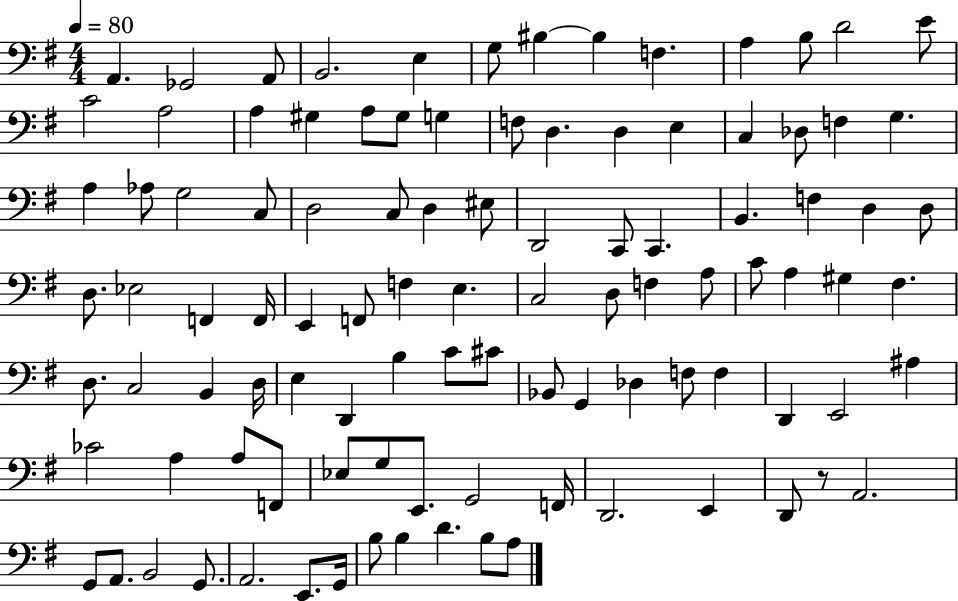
A2/q. Gb2/h A2/e B2/h. E3/q G3/e B#3/q B#3/q F3/q. A3/q B3/e D4/h E4/e C4/h A3/h A3/q G#3/q A3/e G#3/e G3/q F3/e D3/q. D3/q E3/q C3/q Db3/e F3/q G3/q. A3/q Ab3/e G3/h C3/e D3/h C3/e D3/q E#3/e D2/h C2/e C2/q. B2/q. F3/q D3/q D3/e D3/e. Eb3/h F2/q F2/s E2/q F2/e F3/q E3/q. C3/h D3/e F3/q A3/e C4/e A3/q G#3/q F#3/q. D3/e. C3/h B2/q D3/s E3/q D2/q B3/q C4/e C#4/e Bb2/e G2/q Db3/q F3/e F3/q D2/q E2/h A#3/q Cb4/h A3/q A3/e F2/e Eb3/e G3/e E2/e. G2/h F2/s D2/h. E2/q D2/e R/e A2/h. G2/e A2/e. B2/h G2/e. A2/h. E2/e. G2/s B3/e B3/q D4/q. B3/e A3/e